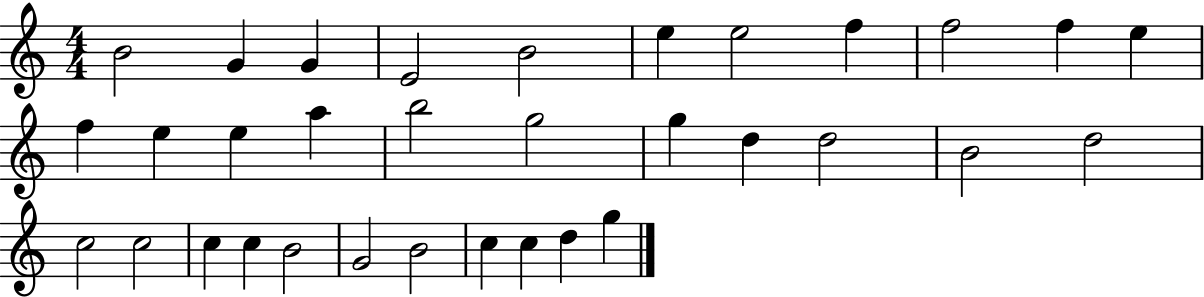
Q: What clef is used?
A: treble